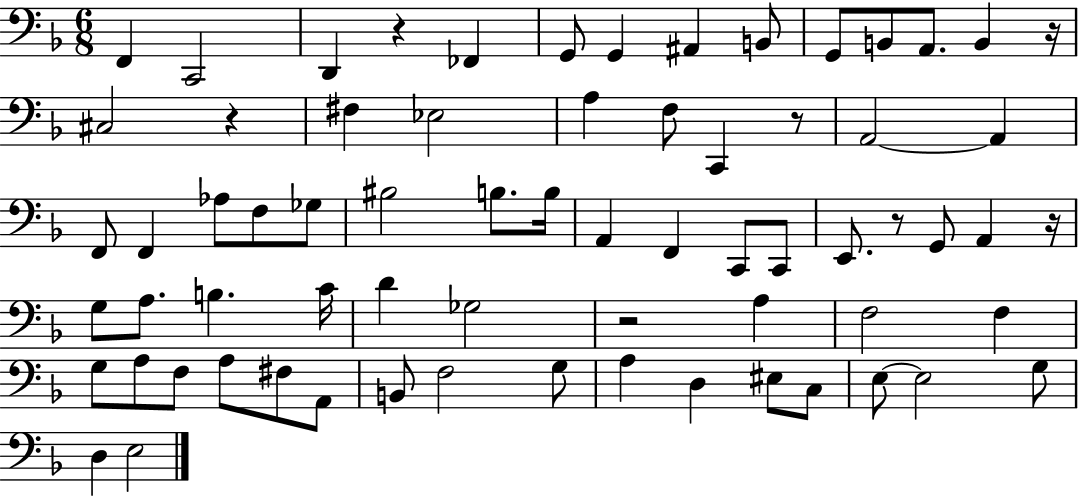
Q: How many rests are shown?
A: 7